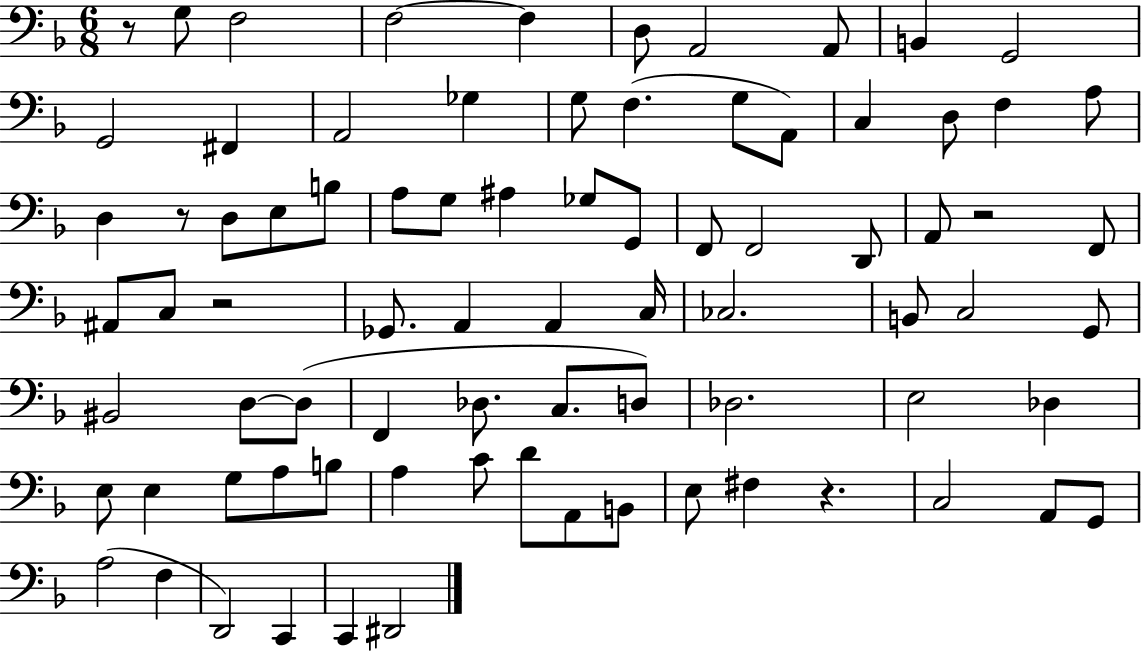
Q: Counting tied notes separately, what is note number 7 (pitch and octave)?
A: A2